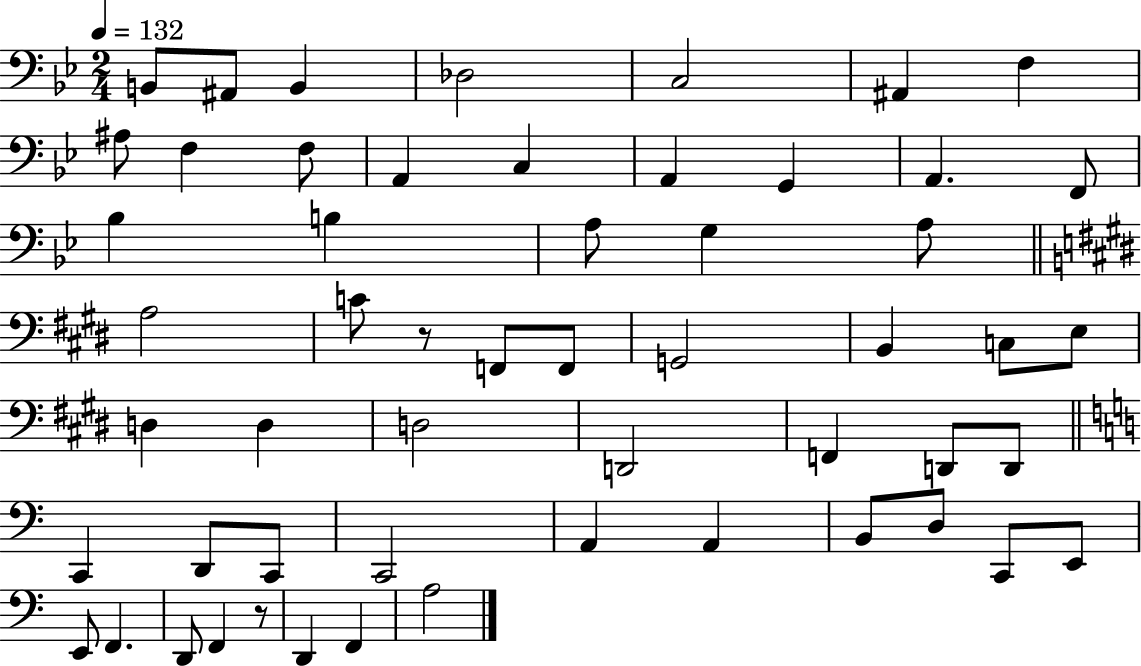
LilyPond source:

{
  \clef bass
  \numericTimeSignature
  \time 2/4
  \key bes \major
  \tempo 4 = 132
  b,8 ais,8 b,4 | des2 | c2 | ais,4 f4 | \break ais8 f4 f8 | a,4 c4 | a,4 g,4 | a,4. f,8 | \break bes4 b4 | a8 g4 a8 | \bar "||" \break \key e \major a2 | c'8 r8 f,8 f,8 | g,2 | b,4 c8 e8 | \break d4 d4 | d2 | d,2 | f,4 d,8 d,8 | \break \bar "||" \break \key c \major c,4 d,8 c,8 | c,2 | a,4 a,4 | b,8 d8 c,8 e,8 | \break e,8 f,4. | d,8 f,4 r8 | d,4 f,4 | a2 | \break \bar "|."
}